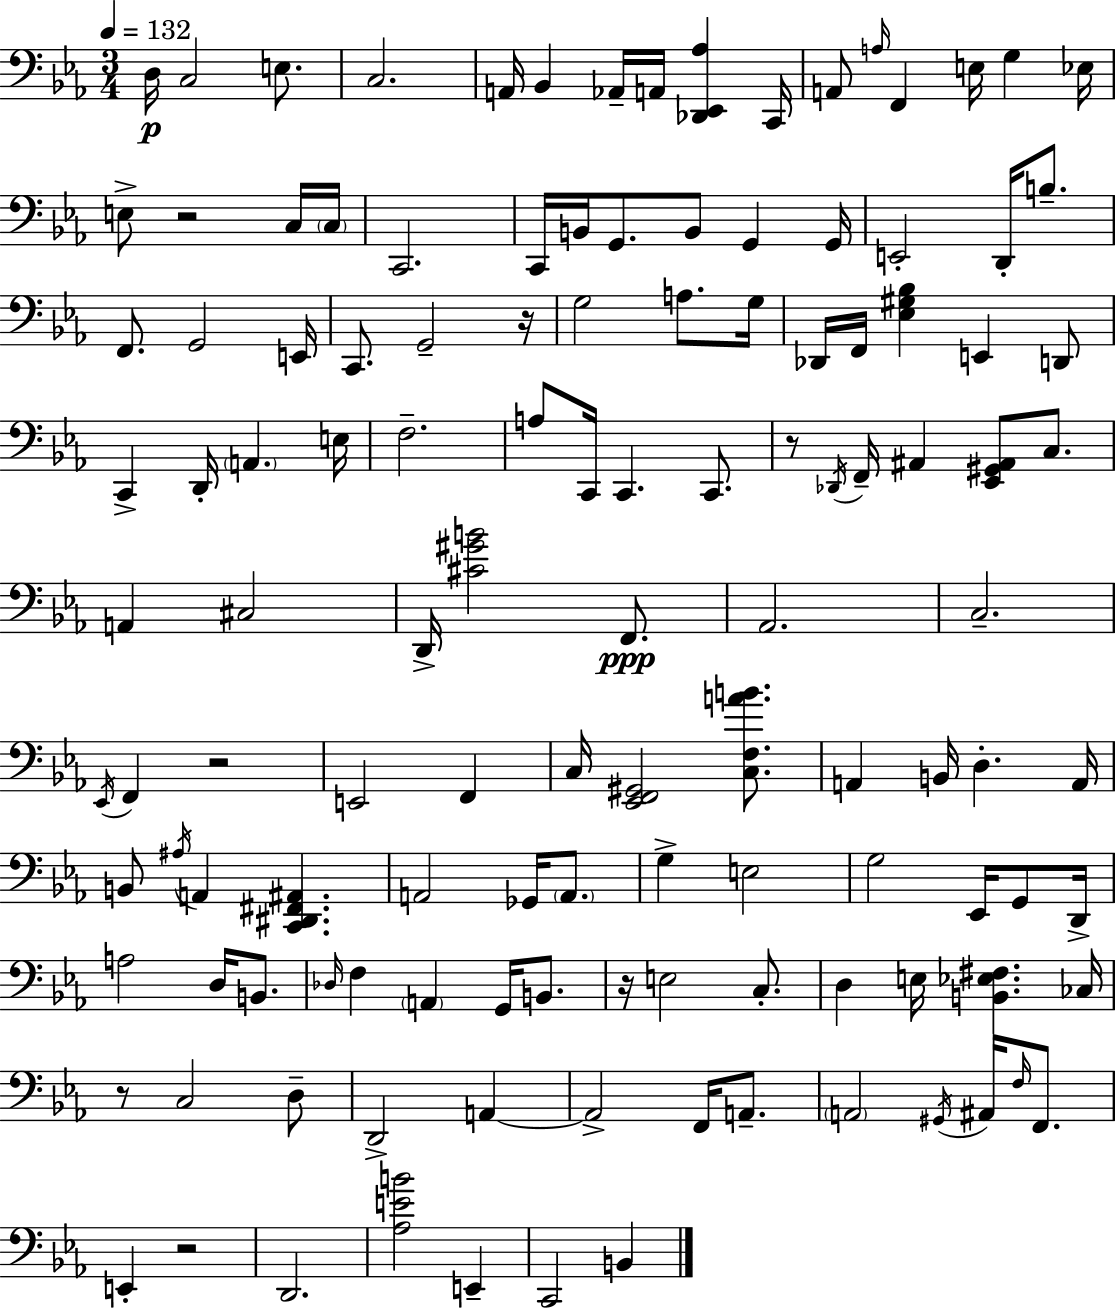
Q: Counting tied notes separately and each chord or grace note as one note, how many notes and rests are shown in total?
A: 126